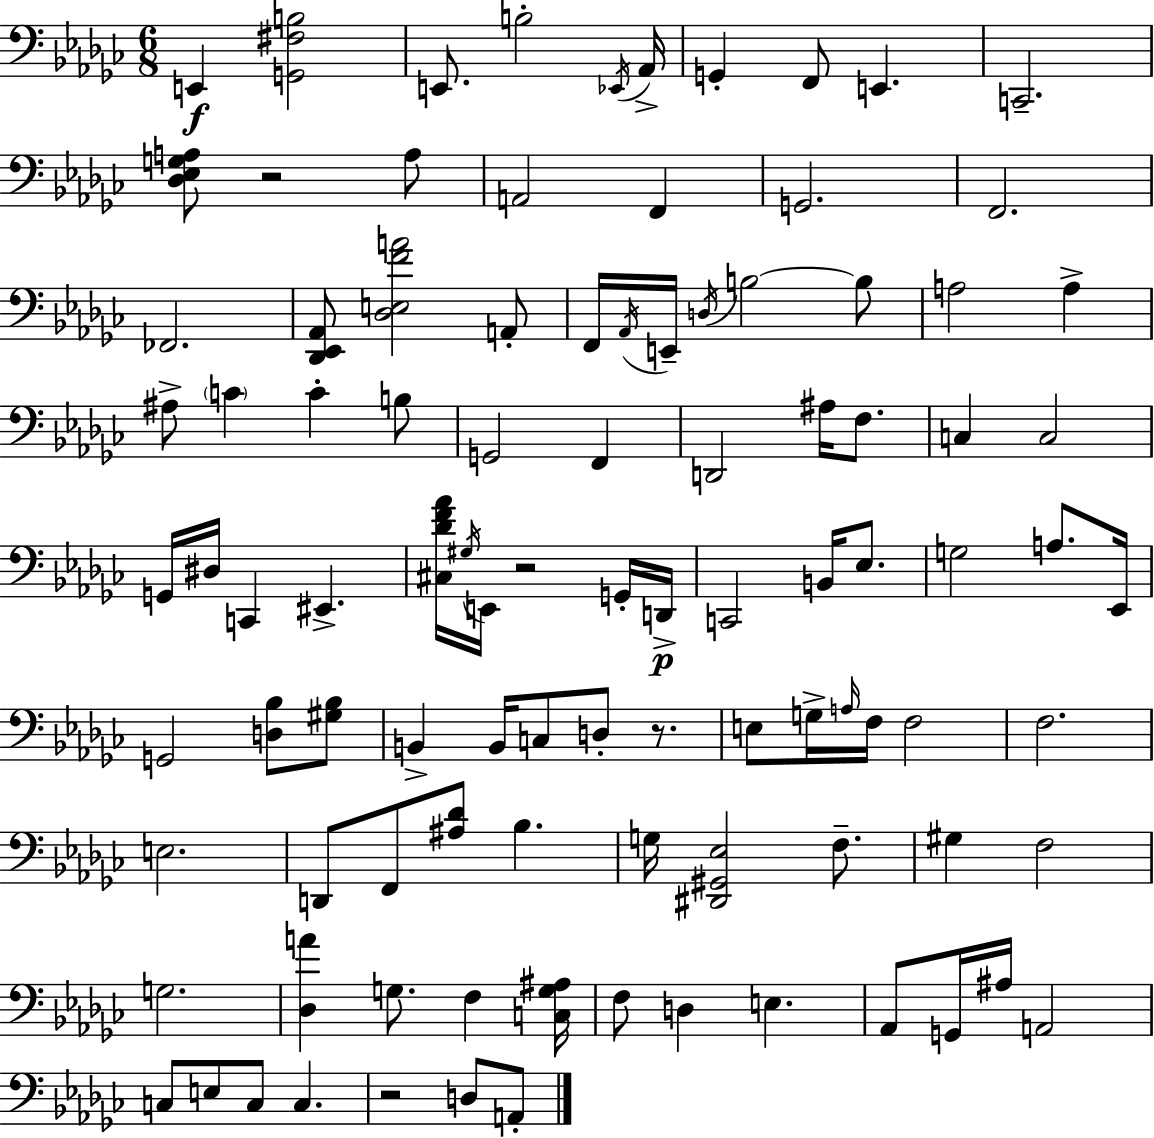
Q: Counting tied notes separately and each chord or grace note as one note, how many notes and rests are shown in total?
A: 99